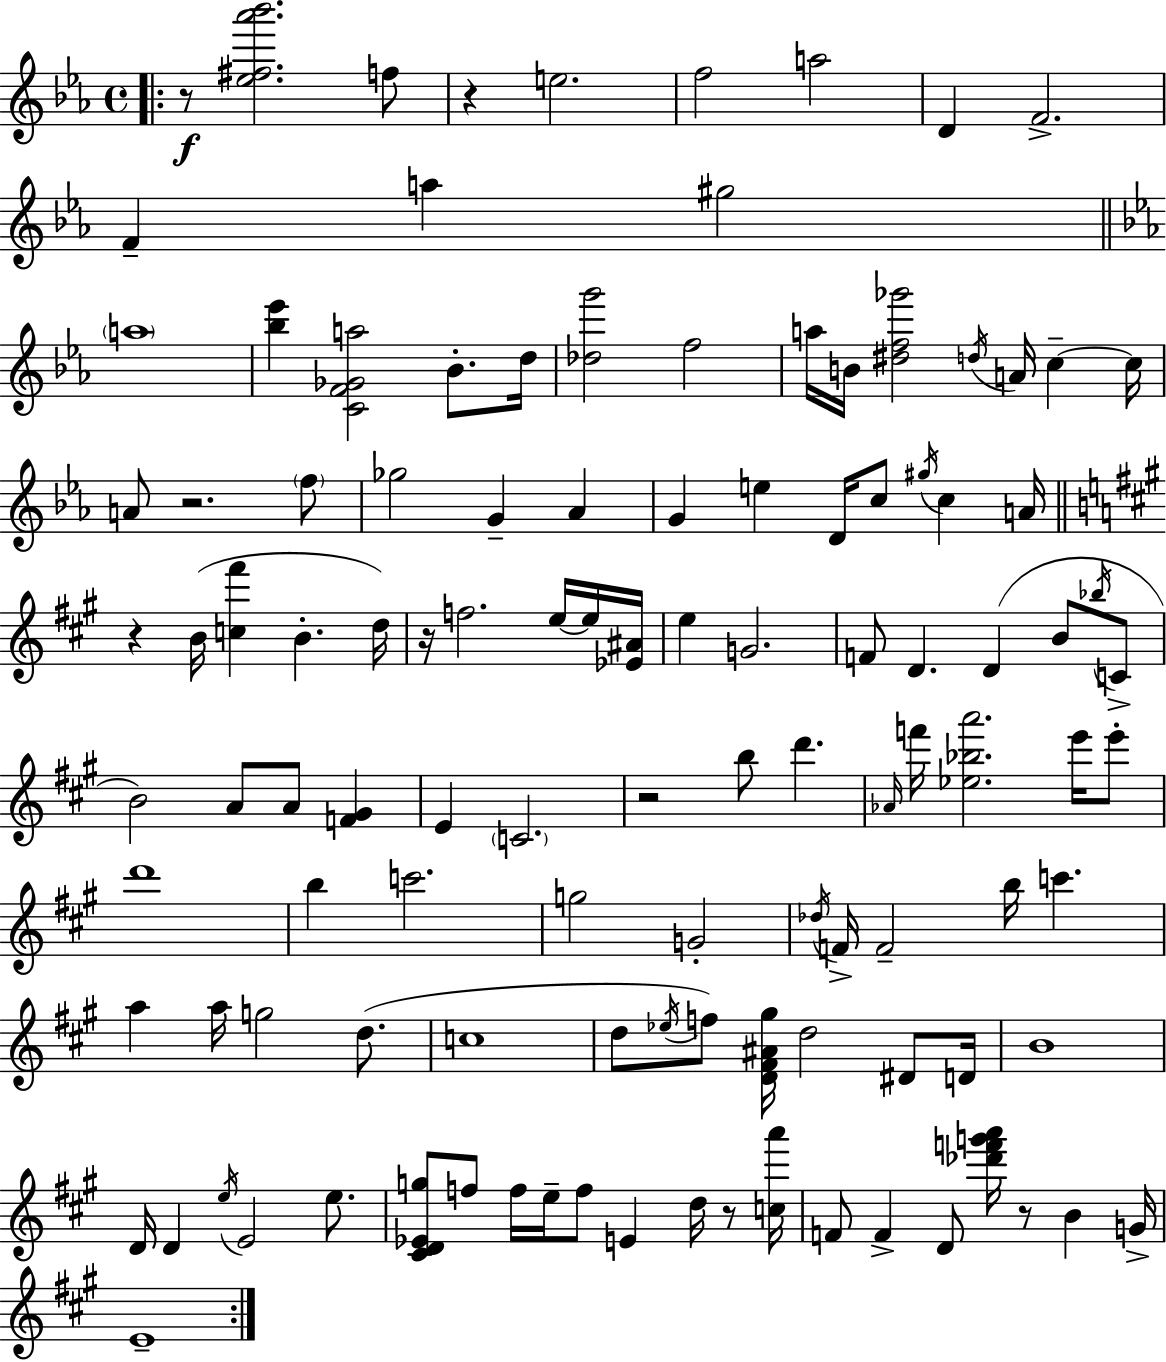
X:1
T:
M:C
L:1/8
K:Eb
|: !f!z [e^fa'b']6 =f | z2 =e6 | f4 =a4 | D2 !accent!F6 |
!tenuto!F2 =a2 ^g4 ||
K:Eb
=a8 | [be']2 [CF_G=a]4 .B3/2 d/2 | [_dg']4 f4 | =a/2 =B/2 [^df_g']4 {/=d/2} =A/2 !tenuto!c2- c/2 |
=A z6 f | _g4 !tenuto!=G2 A2 | G2 =e2 D/2 c {/^g/2} c2 =A/2 ||
K:A
z2 (B/2 [=cf']2 .B3 d/2) | z/2 =f6 e/2- e/2 [_E^A]/2 | e2 =G6 | =F D3 (D2 B {/_b/2} !accent!=C |
B4) A A [=FG]2 | E2 =C6 | z4 b d'3 | {_A/2} =f'/2 [_e_b=a']6 =e'/2 .=e' |
d'8 | b2 =c'6 | =g4 .=G4 | {/_d/2} !accent!=F/2 !tenuto!=F4 b/2 =c'3 |
a2 a/2 =g4 (d3/2 | =c8 | d {/_e/2} =f) [D^F^Ag]/2 d4 ^D =D/2 | B8 |
D/2 D2 {/e/2} E4 e3/2 | [CD_E=g] =f =f/2 !tenuto!=e/2 =f =E2 d/2 z [=ca']/2 | =F !accent!=F2 D [_d'=f'=g'a']/2 z B2 !accent!=G/2 | !tenuto!E8 :|